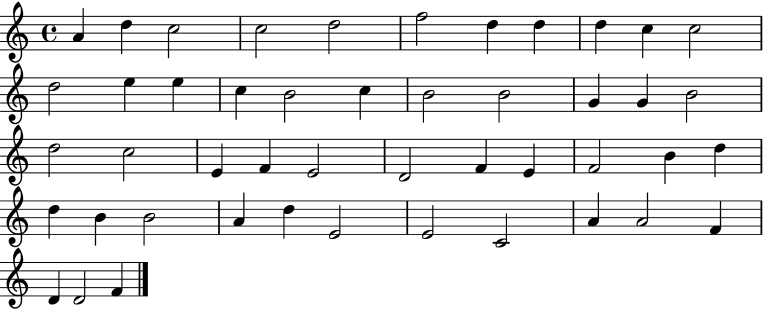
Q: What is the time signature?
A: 4/4